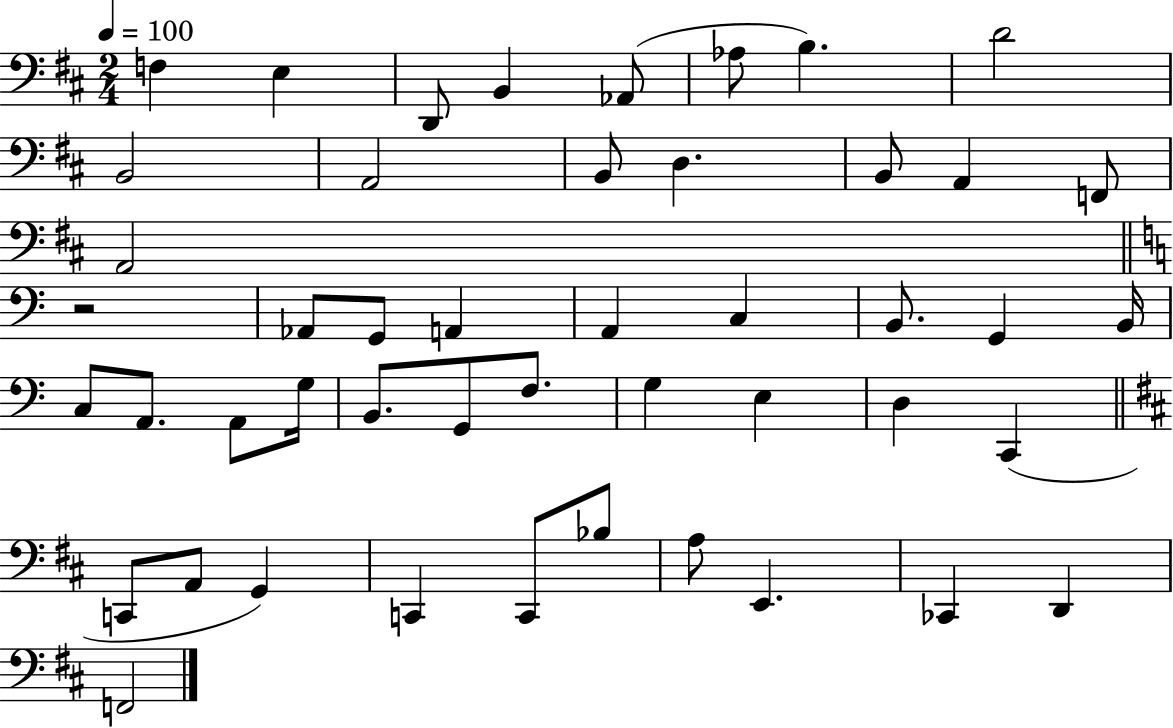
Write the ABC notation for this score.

X:1
T:
M:2/4
L:1/8
Q:1/4=100
K:D clef=bass
=F,2 E,2 | D,, B,,2 (_A,, | _A, B,3) | D4 |
B,,4 | A,,4 | B,, D,3 | B,, A,,2 =F,, |
A,,4 ||
K:C clef=bass
z4 | _A,, G,, =A,,2 | A,,2 C,2 | B,,3/2 G,,2 B,,/2 |
C, A,,3/2 A,, G,/2 | B,,3/2 G,, F,3/2 | G,2 E,2 | D,2 (C,,2 ||
K:D clef=bass
=C,, A,, G,,2) | =C,,2 =C,, _B, | A, E,,3 | _C,,2 D,,2 |
=F,,4 |]